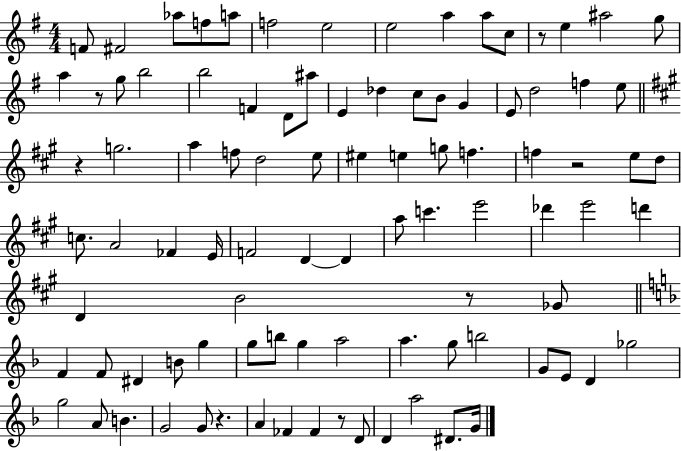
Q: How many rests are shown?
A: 7